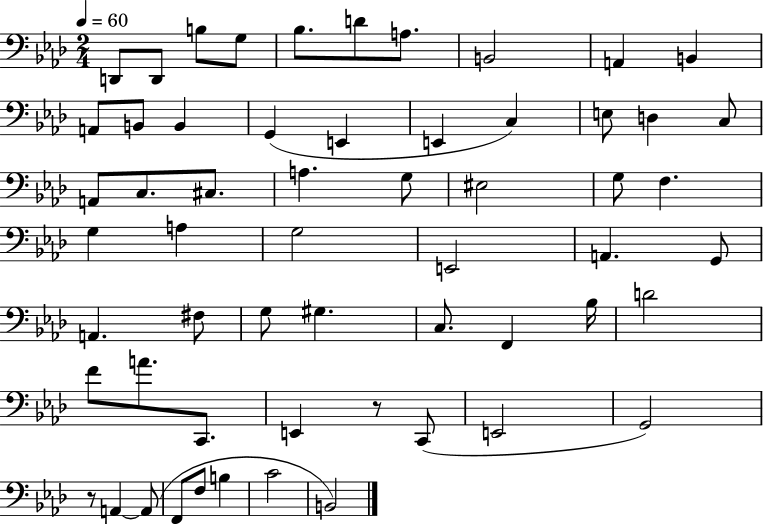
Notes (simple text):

D2/e D2/e B3/e G3/e Bb3/e. D4/e A3/e. B2/h A2/q B2/q A2/e B2/e B2/q G2/q E2/q E2/q C3/q E3/e D3/q C3/e A2/e C3/e. C#3/e. A3/q. G3/e E#3/h G3/e F3/q. G3/q A3/q G3/h E2/h A2/q. G2/e A2/q. F#3/e G3/e G#3/q. C3/e. F2/q Bb3/s D4/h F4/e A4/e. C2/e. E2/q R/e C2/e E2/h G2/h R/e A2/q A2/e F2/e F3/e B3/q C4/h B2/h